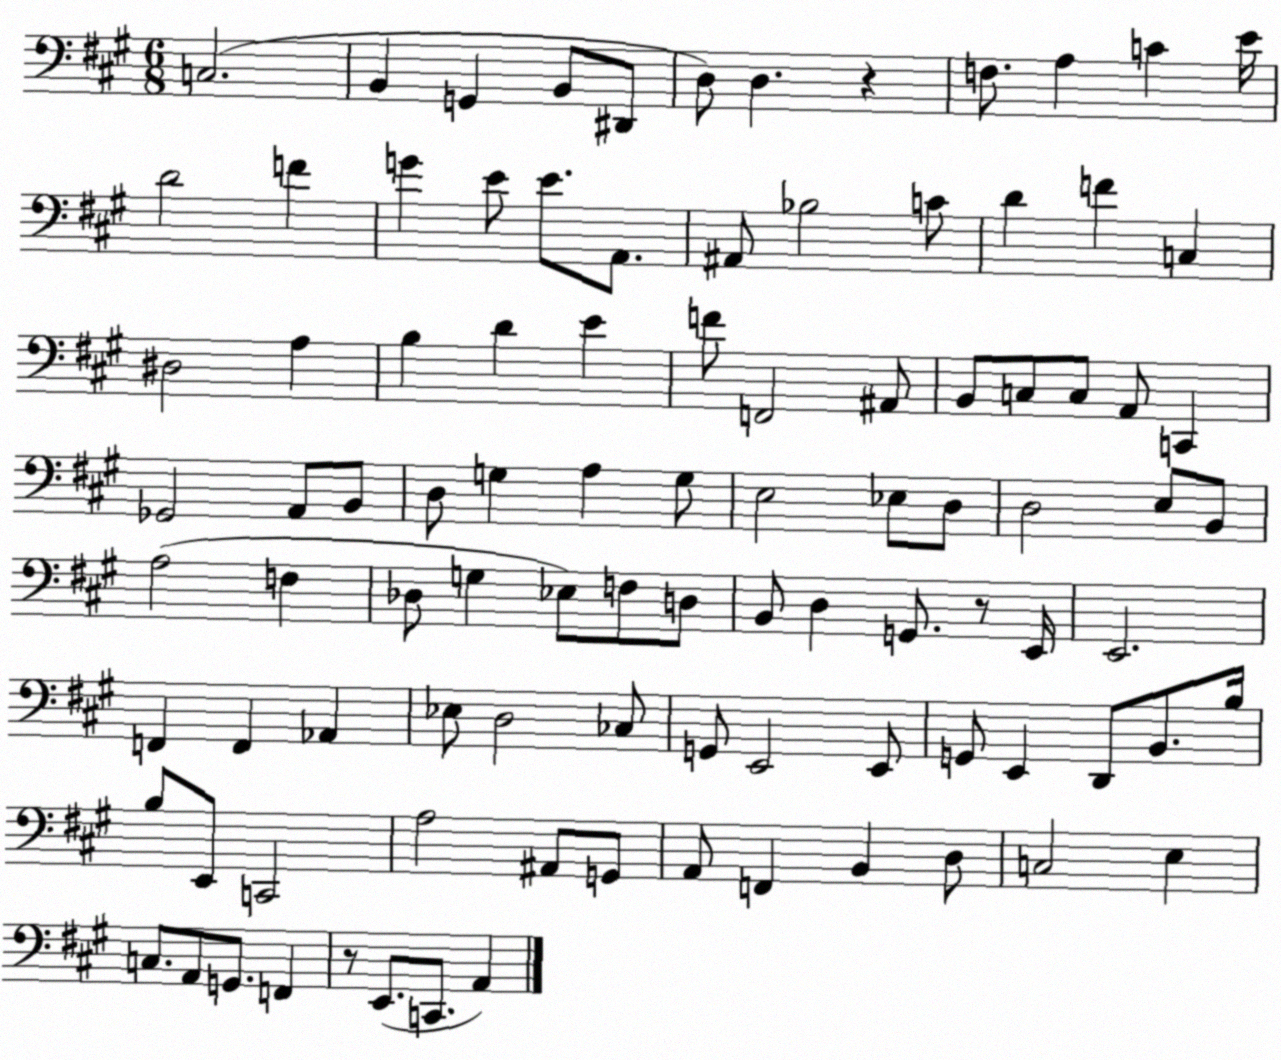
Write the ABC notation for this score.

X:1
T:
M:6/8
L:1/8
K:A clef=bass
(=C,6 | B,,2 =G,,2 B,, ^D,, | D,) D,3 z2 | =F,3/2 A,2 =C2 E/2 |
D4 =F2 | =G2 E E3/2 A,,3/2 | ^A,, _B,4 =C | D2 =F2 =C,2 |
^D,4 A,2 | B,2 D2 E2 | =F =F,,4 ^A,, | B,, =C, =C, A,, =C,,2 |
_G,,4 A,, B,, | D, =G,2 A,2 =G, | E,4 _E, D, | D,4 E, B,, |
(A,4 =F,2 | _D, =G,2 _E,) =F, =D, | B,, D,2 =G,,3/2 z E,,/2 | E,,6 |
=F,,2 =F,,2 _A,,2 | _E, D,4 _C, | =G,, E,,4 E,, | =G,, E,,2 D,, B,,3/2 B,/2 |
B, E,, =C,,4 | A,4 ^A,, =G,, | A,, =F,,2 B,,2 D, | =C,4 E,2 |
=C,3/2 A,, =G,,3/2 =F,,2 | z (E,,3/2 =C,,3/2 A,,2) |]